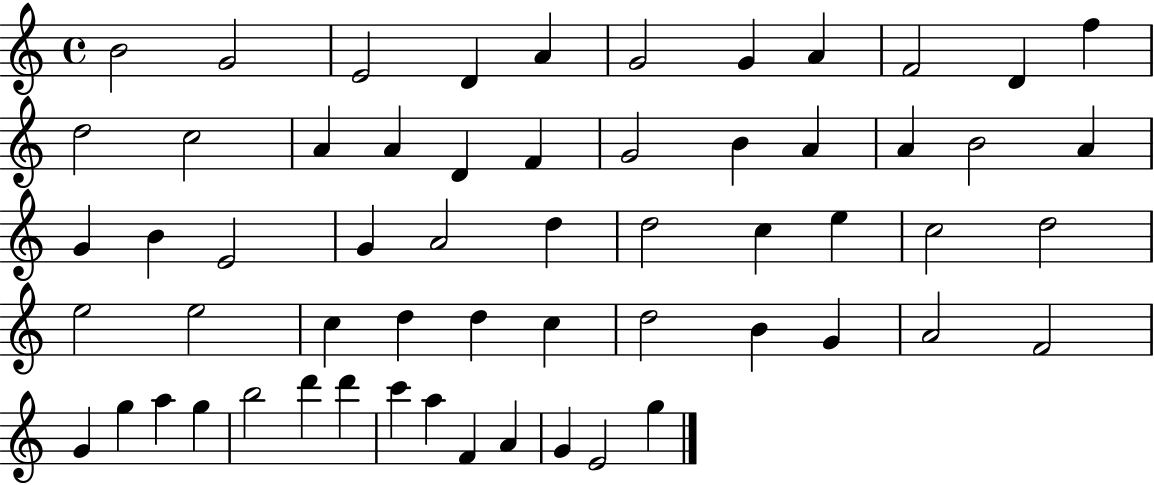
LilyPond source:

{
  \clef treble
  \time 4/4
  \defaultTimeSignature
  \key c \major
  b'2 g'2 | e'2 d'4 a'4 | g'2 g'4 a'4 | f'2 d'4 f''4 | \break d''2 c''2 | a'4 a'4 d'4 f'4 | g'2 b'4 a'4 | a'4 b'2 a'4 | \break g'4 b'4 e'2 | g'4 a'2 d''4 | d''2 c''4 e''4 | c''2 d''2 | \break e''2 e''2 | c''4 d''4 d''4 c''4 | d''2 b'4 g'4 | a'2 f'2 | \break g'4 g''4 a''4 g''4 | b''2 d'''4 d'''4 | c'''4 a''4 f'4 a'4 | g'4 e'2 g''4 | \break \bar "|."
}